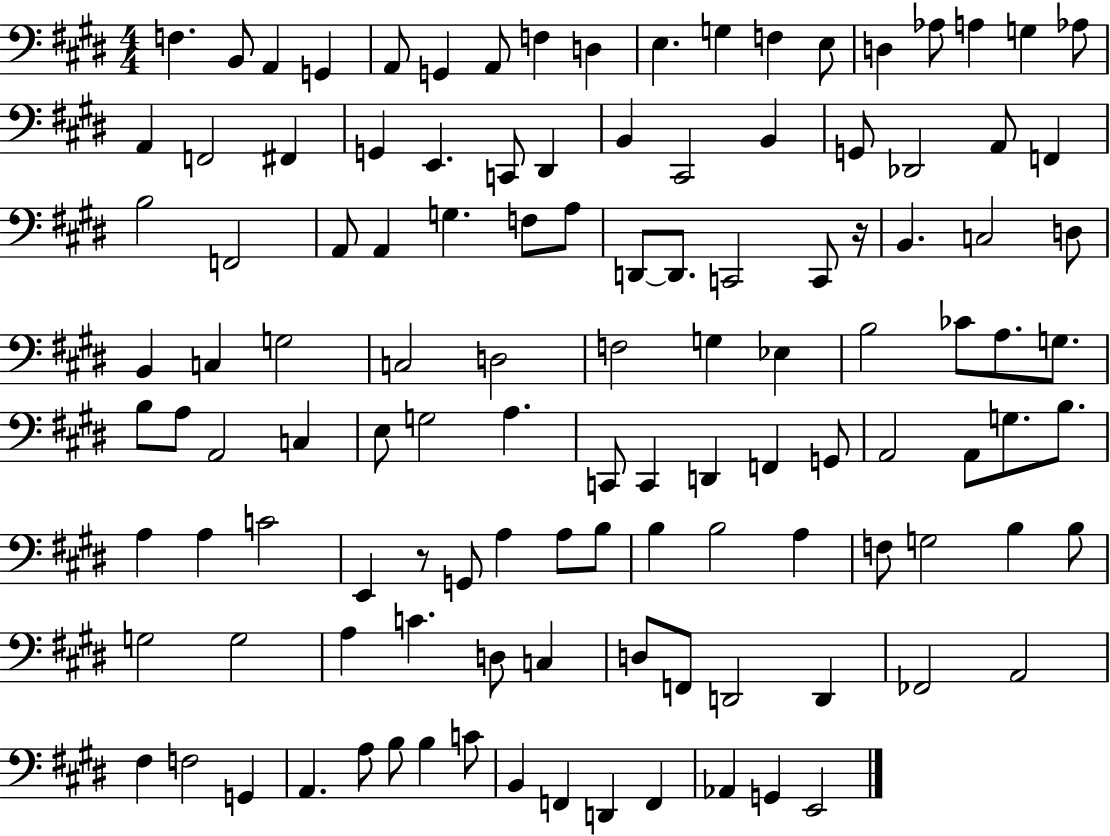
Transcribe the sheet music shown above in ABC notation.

X:1
T:
M:4/4
L:1/8
K:E clef=bass
=F,3 B,, A,,2 =G,,2 | A,, =G,,2 A,, =F,2 =D,2 | E,3 =G,2 =F,2 E, | =D,2 _A, =A,2 =G,2 _A, |
A,,2 =F,,4 ^F,,2 | =G,,2 E,,3 =C,, D,,2 | B,,2 C,,4 B,,2 | =G,, _D,,4 A,, =F,,2 |
B,4 =F,,4 | A,, A,,2 =G,3 =F, A, | =D,,- =D,,3/2 =C,,4 =C,, z/2 | B,,3 =C,4 =D, |
B,,2 =C,2 =G,4 | =C,4 =D,4 | =F,4 =G,2 _E,2 | B,4 _C A,3/2 =G,3/2 |
B, A, A,,4 =C,2 | E, =G,4 A,3 | =C,, =C,,2 =D,,2 =F,,2 =G,, | A,,4 A,, =G,3/2 B,3/2 |
A,2 A,2 =C4 | E,,2 z =G,, A,2 A, B, | B,2 B,4 A,2 | =F, =G,4 B,2 B, |
=G,4 =G,4 | A,2 =C3 =D, =C,2 | =D, =F,, =D,,4 =D,,2 | _F,,4 A,,4 |
F,2 =F,4 =G,,2 | A,,3 A, B, B,2 =C | B,,2 =F,,2 =D,,2 =F,,2 | _A,,2 =G,,2 E,,4 |]